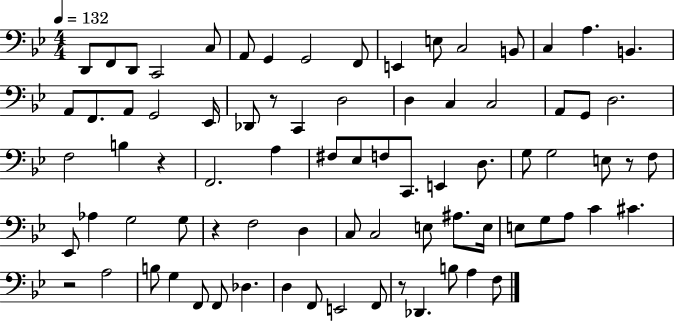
X:1
T:
M:4/4
L:1/8
Q:1/4=132
K:Bb clef=bass
D,, F,, D,, C,,4 C, | A,, G,,2 G,,4 F,, | =E,,2 =E, C,4 =B,, | C,2 A,3 =B,,3 |
A,, F,,3/2 A,, G,,4 E,,/2 | _D,, z C,,2 =D,4 | D,2 C,2 C,4 | A,, G,, D,6 |
F,4 =B,2 z2 | F,,6 A,2 | ^F, E, =F, C,,3/2 =E,,2 D,3/2 | G, G,4 =E, z F, |
E,, _A,2 G,4 G, | z2 F,4 D,2 | C, C,4 =E, ^A,3/2 =E,/2 | =E, G, A, C2 ^C3 |
z4 A,4 | =B, G,2 F,, F,, _D,3 | D,2 F,, =E,,4 F,, | z _D,,3 =B, A,2 F, |]